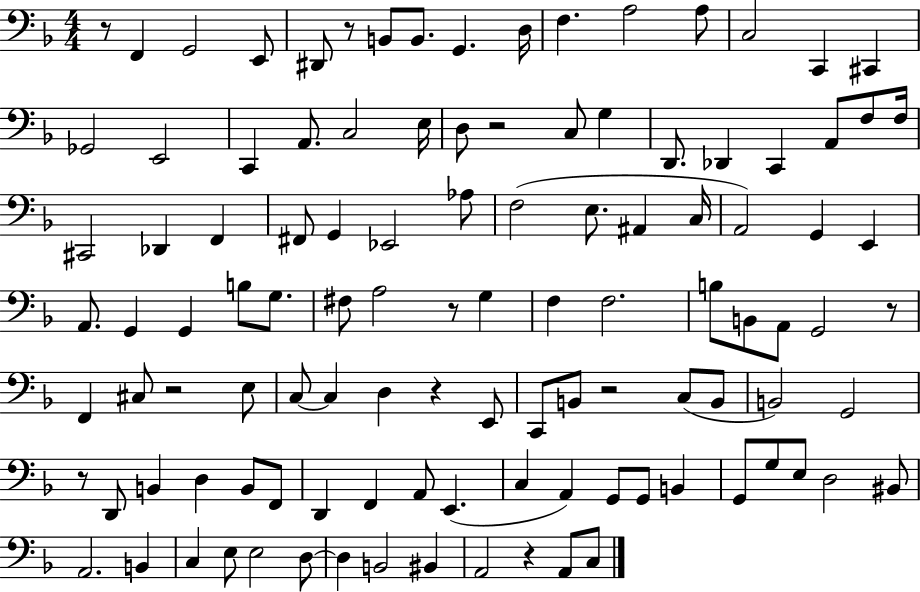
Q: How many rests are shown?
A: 10